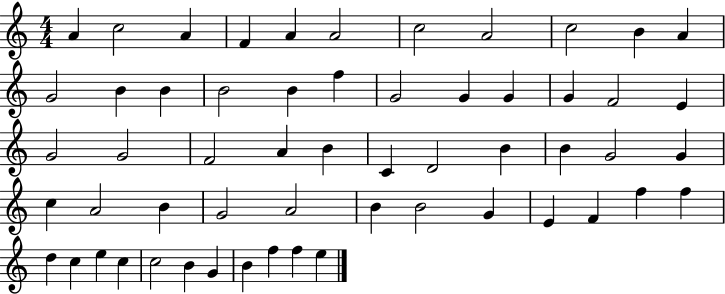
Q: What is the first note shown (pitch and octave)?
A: A4